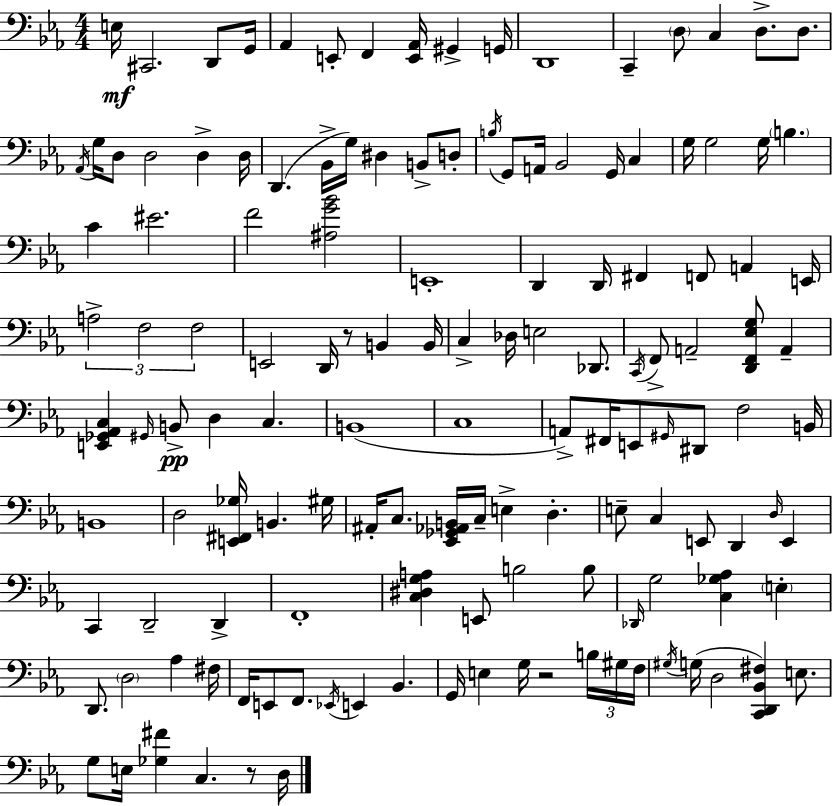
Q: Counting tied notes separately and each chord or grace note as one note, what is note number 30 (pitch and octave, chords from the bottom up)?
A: G2